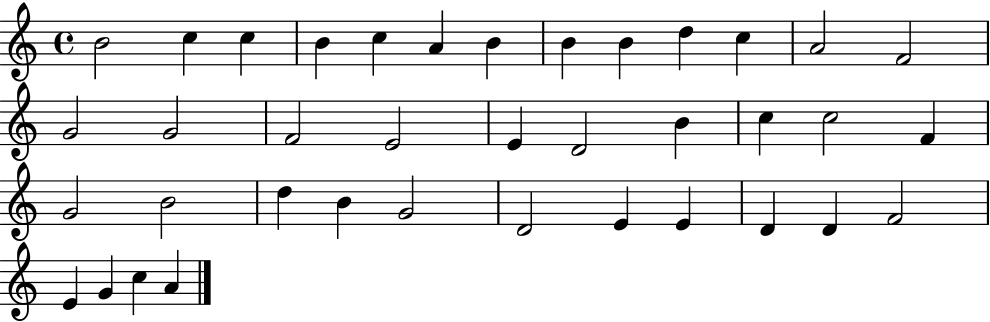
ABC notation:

X:1
T:
M:C
L:1/8
K:C
B4 c2 c2 | B2 c2 A2 B2 | B2 B2 d2 c2 | A4 F4 |
G4 G4 | F4 E4 | E2 D4 B2 | c2 c4 F2 |
G4 B4 | d2 B2 G4 | D4 E2 E2 | D2 D2 F4 |
E2 G2 c2 A2 |]